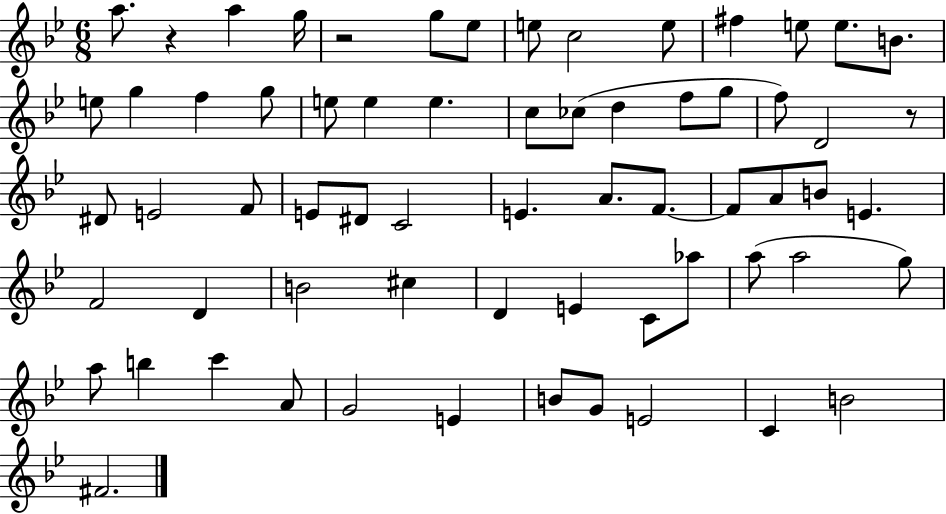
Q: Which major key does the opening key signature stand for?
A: Bb major